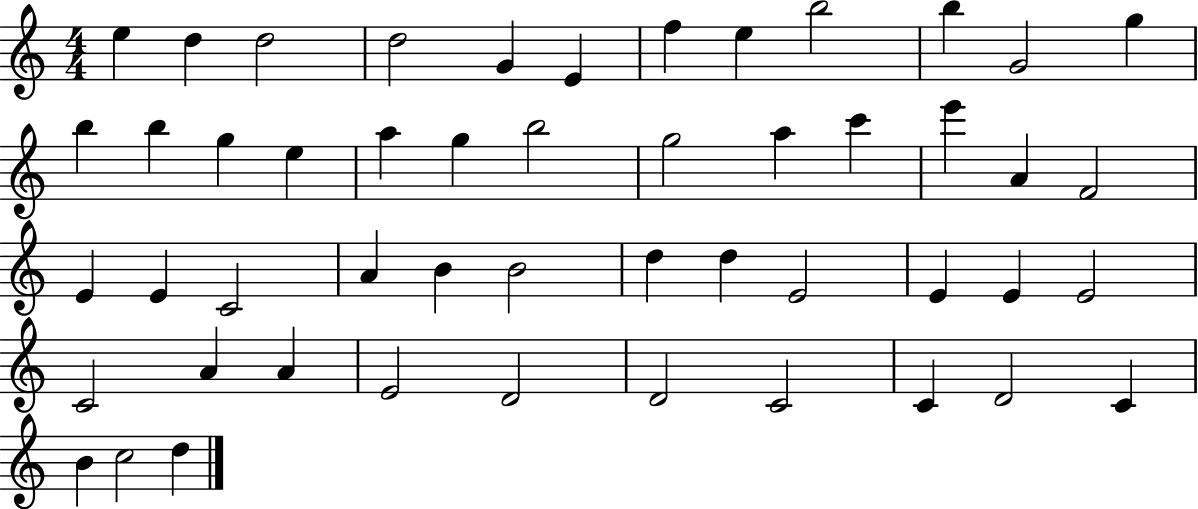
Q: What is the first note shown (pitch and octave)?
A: E5